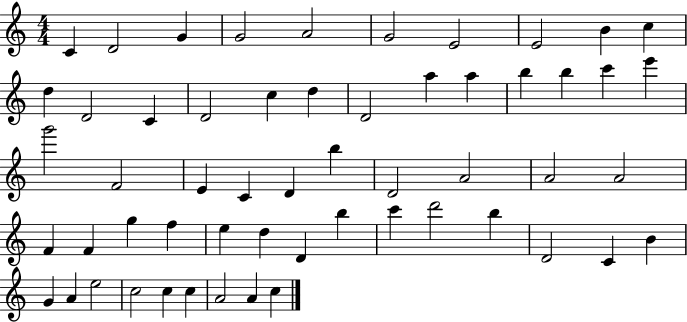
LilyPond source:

{
  \clef treble
  \numericTimeSignature
  \time 4/4
  \key c \major
  c'4 d'2 g'4 | g'2 a'2 | g'2 e'2 | e'2 b'4 c''4 | \break d''4 d'2 c'4 | d'2 c''4 d''4 | d'2 a''4 a''4 | b''4 b''4 c'''4 e'''4 | \break g'''2 f'2 | e'4 c'4 d'4 b''4 | d'2 a'2 | a'2 a'2 | \break f'4 f'4 g''4 f''4 | e''4 d''4 d'4 b''4 | c'''4 d'''2 b''4 | d'2 c'4 b'4 | \break g'4 a'4 e''2 | c''2 c''4 c''4 | a'2 a'4 c''4 | \bar "|."
}